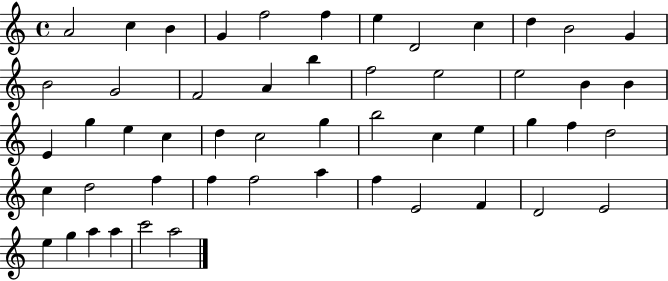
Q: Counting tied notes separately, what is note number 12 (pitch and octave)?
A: G4